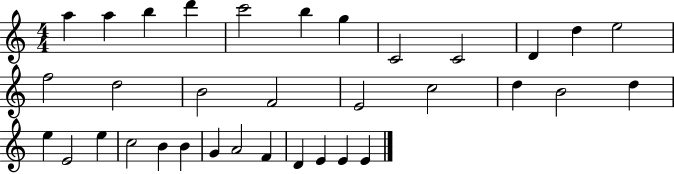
{
  \clef treble
  \numericTimeSignature
  \time 4/4
  \key c \major
  a''4 a''4 b''4 d'''4 | c'''2 b''4 g''4 | c'2 c'2 | d'4 d''4 e''2 | \break f''2 d''2 | b'2 f'2 | e'2 c''2 | d''4 b'2 d''4 | \break e''4 e'2 e''4 | c''2 b'4 b'4 | g'4 a'2 f'4 | d'4 e'4 e'4 e'4 | \break \bar "|."
}